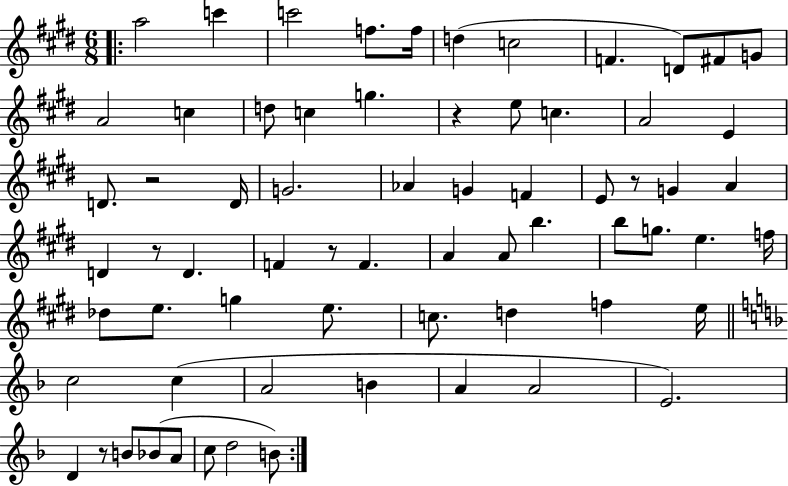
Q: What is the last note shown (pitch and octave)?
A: B4